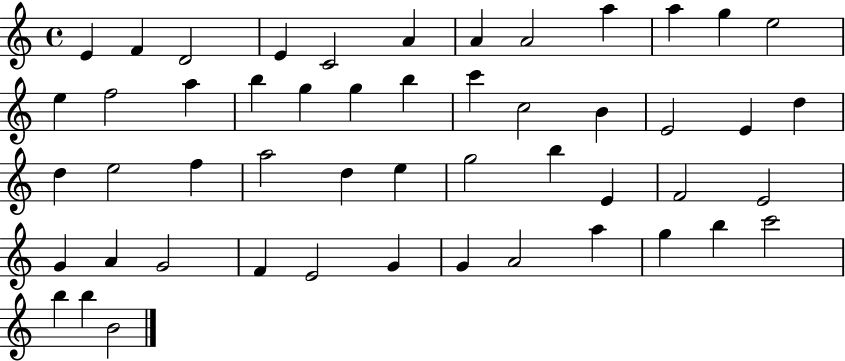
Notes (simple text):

E4/q F4/q D4/h E4/q C4/h A4/q A4/q A4/h A5/q A5/q G5/q E5/h E5/q F5/h A5/q B5/q G5/q G5/q B5/q C6/q C5/h B4/q E4/h E4/q D5/q D5/q E5/h F5/q A5/h D5/q E5/q G5/h B5/q E4/q F4/h E4/h G4/q A4/q G4/h F4/q E4/h G4/q G4/q A4/h A5/q G5/q B5/q C6/h B5/q B5/q B4/h